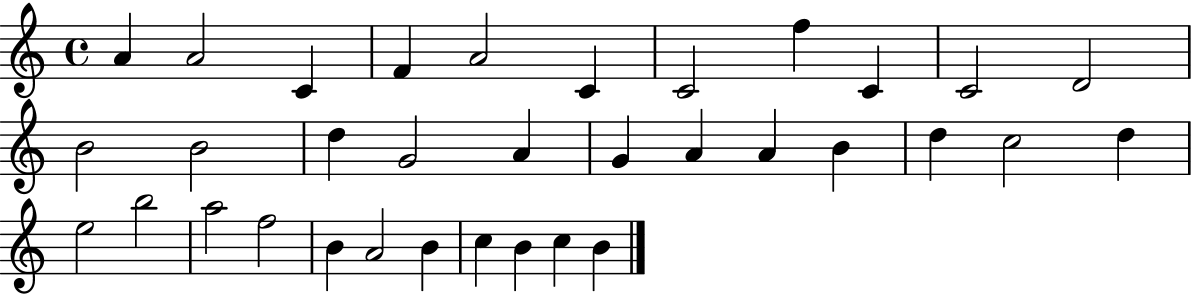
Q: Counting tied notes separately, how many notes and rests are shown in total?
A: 34